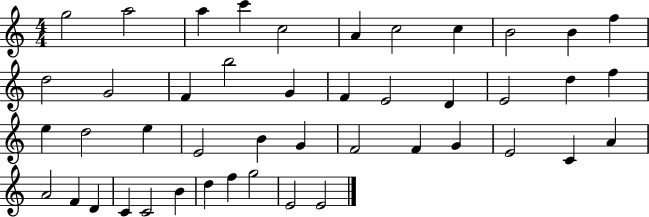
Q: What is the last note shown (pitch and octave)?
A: E4